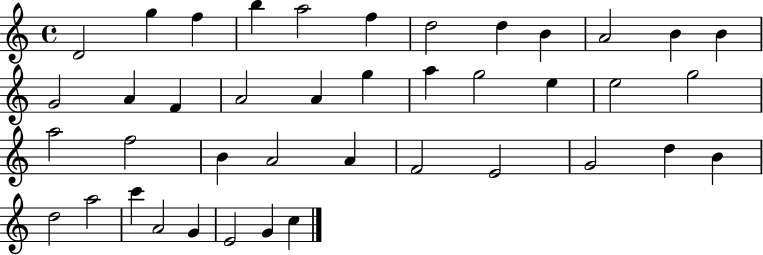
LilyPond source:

{
  \clef treble
  \time 4/4
  \defaultTimeSignature
  \key c \major
  d'2 g''4 f''4 | b''4 a''2 f''4 | d''2 d''4 b'4 | a'2 b'4 b'4 | \break g'2 a'4 f'4 | a'2 a'4 g''4 | a''4 g''2 e''4 | e''2 g''2 | \break a''2 f''2 | b'4 a'2 a'4 | f'2 e'2 | g'2 d''4 b'4 | \break d''2 a''2 | c'''4 a'2 g'4 | e'2 g'4 c''4 | \bar "|."
}